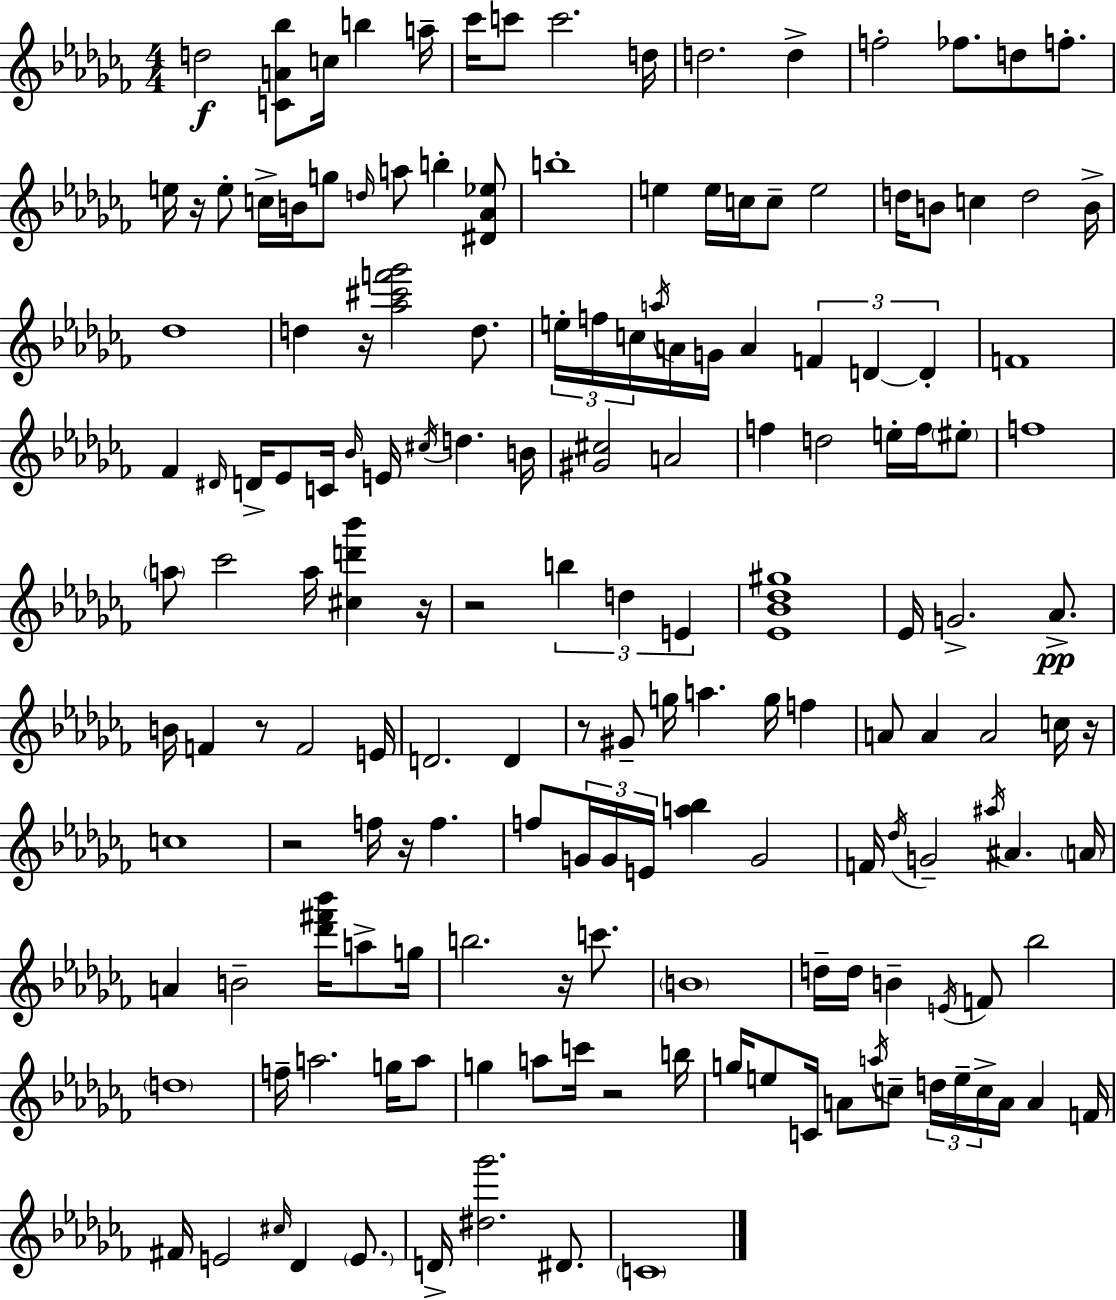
{
  \clef treble
  \numericTimeSignature
  \time 4/4
  \key aes \minor
  d''2\f <c' a' bes''>8 c''16 b''4 a''16-- | ces'''16 c'''8 c'''2. d''16 | d''2. d''4-> | f''2-. fes''8. d''8 f''8.-. | \break e''16 r16 e''8-. c''16-> b'16 g''8 \grace { d''16 } a''8 b''4-. <dis' aes' ees''>8 | b''1-. | e''4 e''16 c''16 c''8-- e''2 | d''16 b'8 c''4 d''2 b'16-> | \break des''1 | d''4 r16 <aes'' cis''' f''' ges'''>2 d''8. | \tuplet 3/2 { e''16-. f''16 c''16 } \acciaccatura { a''16 } a'16 g'16 a'4 \tuplet 3/2 { f'4 d'4~ d'4-. } | f'1 | \break fes'4 \grace { dis'16 } d'16-> ees'8 c'16 \grace { bes'16 } e'16 \acciaccatura { cis''16 } d''4. b'16 | <gis' cis''>2 a'2 | f''4 d''2 e''16-. f''16 \parenthesize eis''8-. | f''1 | \break \parenthesize a''8 ces'''2 a''16 <cis'' d''' bes'''>4 r16 | r2 \tuplet 3/2 { b''4 d''4 e'4 } | <ees' bes' des'' gis''>1 | ees'16 g'2.-> aes'8.->\pp | \break b'16 f'4 r8 f'2 e'16 | d'2. d'4 | r8 gis'8-- g''16 a''4. g''16 f''4 | a'8 a'4 a'2 c''16 r16 | \break c''1 | r2 f''16 r16 f''4. | f''8 \tuplet 3/2 { g'16 g'16 e'16 } <a'' bes''>4 g'2 | f'16 \acciaccatura { des''16 } g'2-- \acciaccatura { ais''16 } ais'4. \parenthesize a'16 | \break a'4 b'2-- <des''' fis''' bes'''>16 a''8-> g''16 | b''2. r16 c'''8. | \parenthesize b'1 | d''16-- d''16 b'4-- \acciaccatura { e'16 } f'8 bes''2 | \break \parenthesize d''1 | f''16-- a''2. g''16 a''8 | g''4 a''8 c'''16 r2 b''16 | g''16 e''8 c'16 a'8 \acciaccatura { a''16 } c''8-- \tuplet 3/2 { d''16 e''16-- c''16-> } a'16 a'4 f'16 | \break fis'16 e'2 \grace { cis''16 } des'4 \parenthesize e'8. | d'16-> <dis'' ges'''>2. dis'8. | \parenthesize c'1 | \bar "|."
}